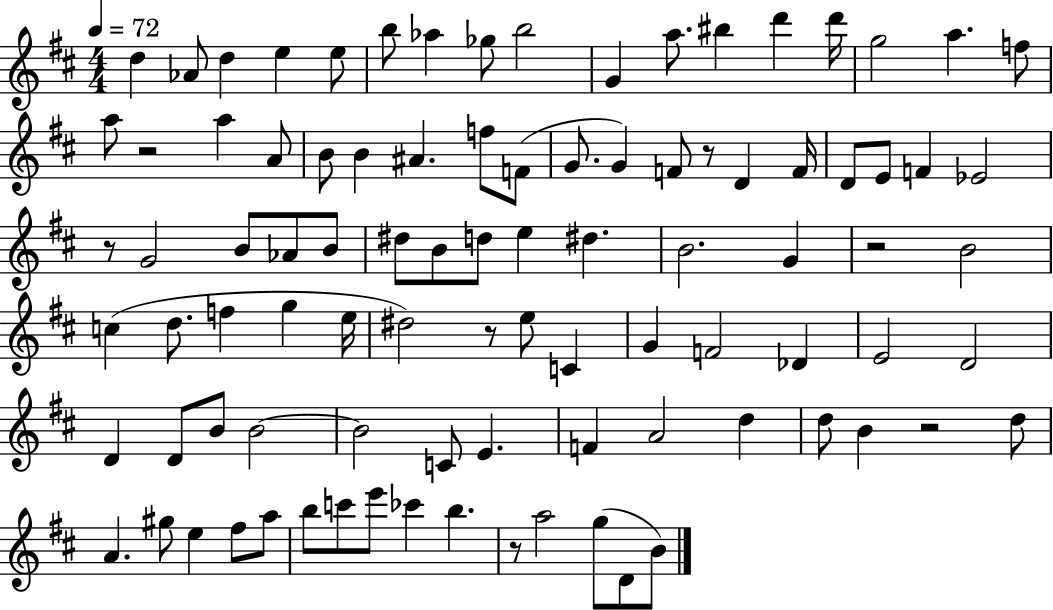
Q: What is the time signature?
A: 4/4